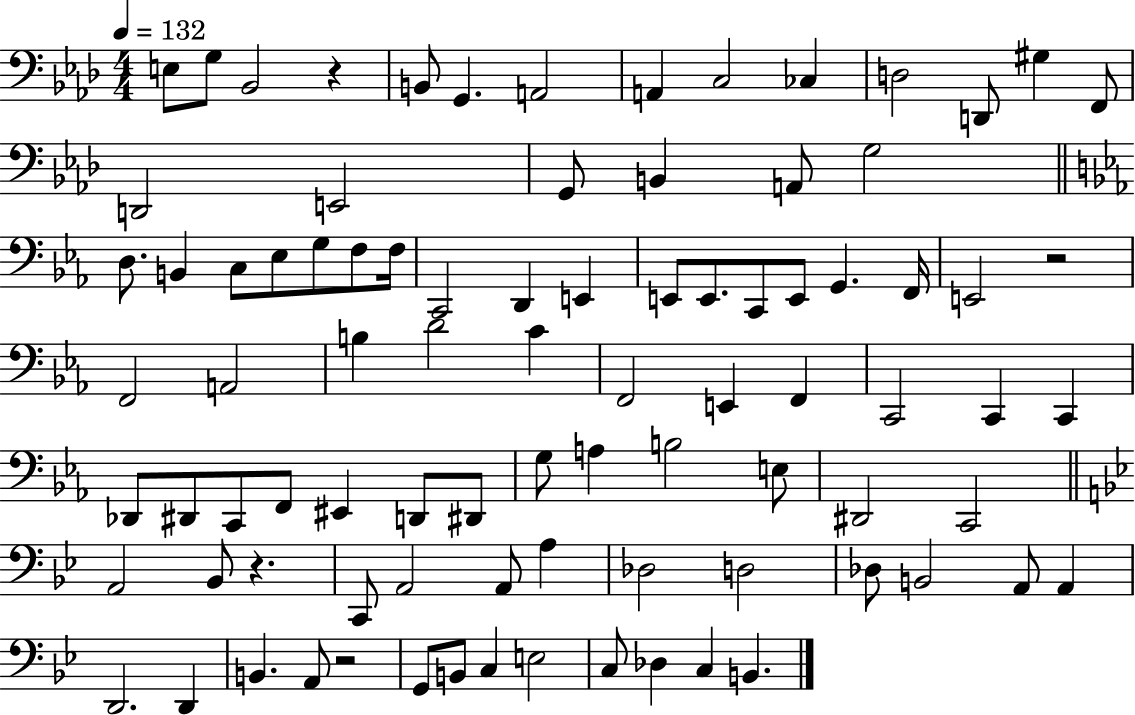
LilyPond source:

{
  \clef bass
  \numericTimeSignature
  \time 4/4
  \key aes \major
  \tempo 4 = 132
  e8 g8 bes,2 r4 | b,8 g,4. a,2 | a,4 c2 ces4 | d2 d,8 gis4 f,8 | \break d,2 e,2 | g,8 b,4 a,8 g2 | \bar "||" \break \key ees \major d8. b,4 c8 ees8 g8 f8 f16 | c,2 d,4 e,4 | e,8 e,8. c,8 e,8 g,4. f,16 | e,2 r2 | \break f,2 a,2 | b4 d'2 c'4 | f,2 e,4 f,4 | c,2 c,4 c,4 | \break des,8 dis,8 c,8 f,8 eis,4 d,8 dis,8 | g8 a4 b2 e8 | dis,2 c,2 | \bar "||" \break \key bes \major a,2 bes,8 r4. | c,8 a,2 a,8 a4 | des2 d2 | des8 b,2 a,8 a,4 | \break d,2. d,4 | b,4. a,8 r2 | g,8 b,8 c4 e2 | c8 des4 c4 b,4. | \break \bar "|."
}